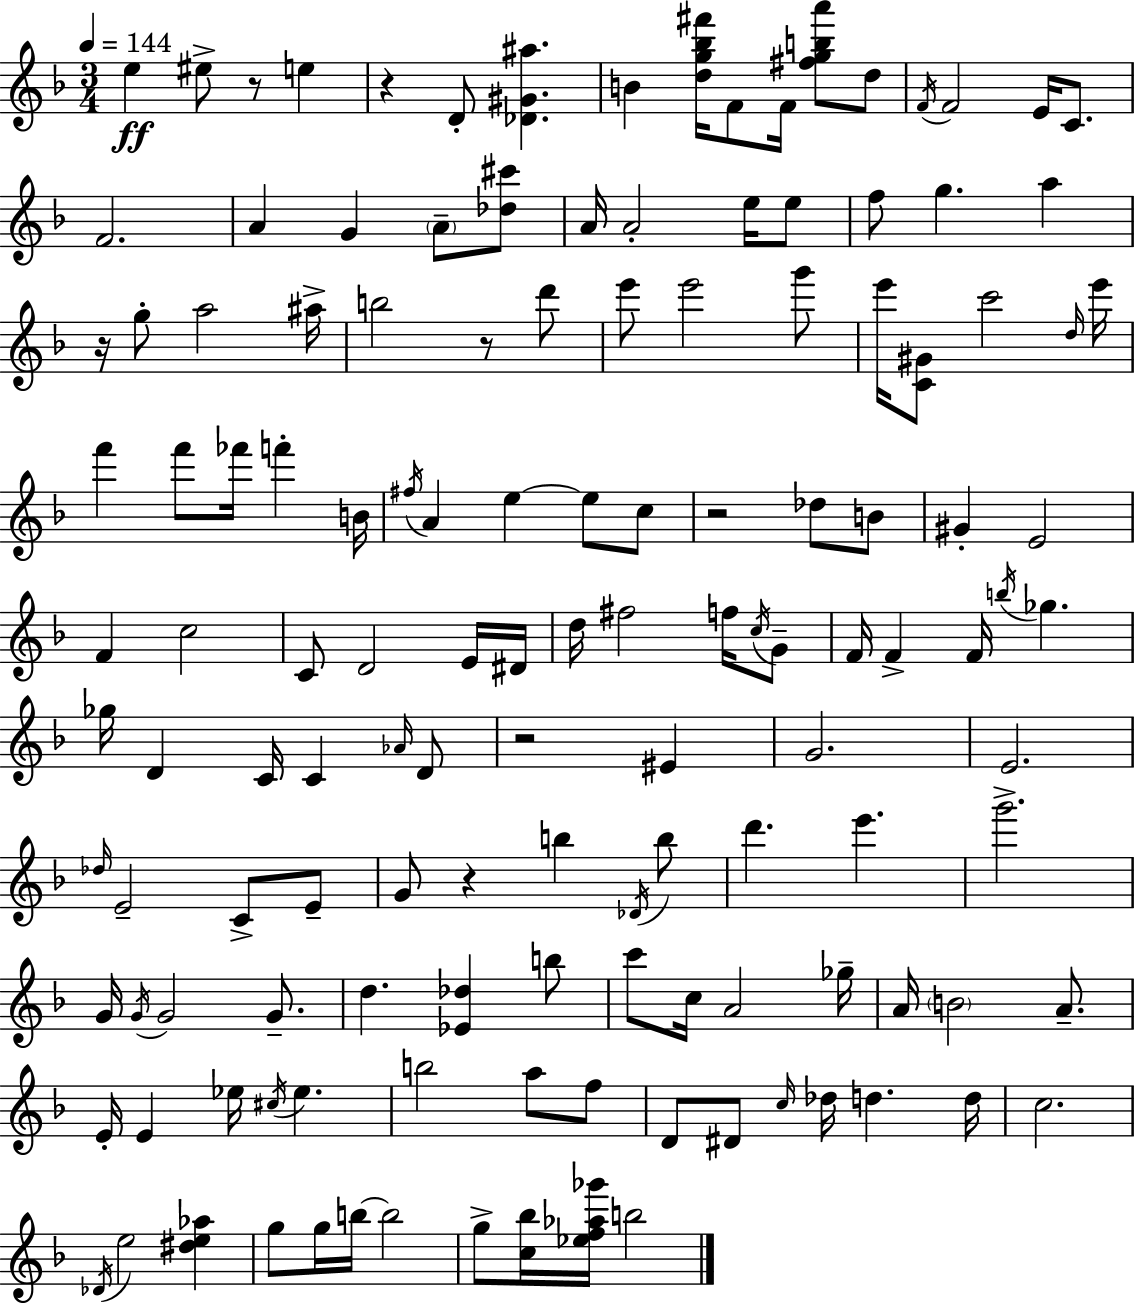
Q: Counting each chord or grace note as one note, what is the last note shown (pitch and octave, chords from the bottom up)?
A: B5